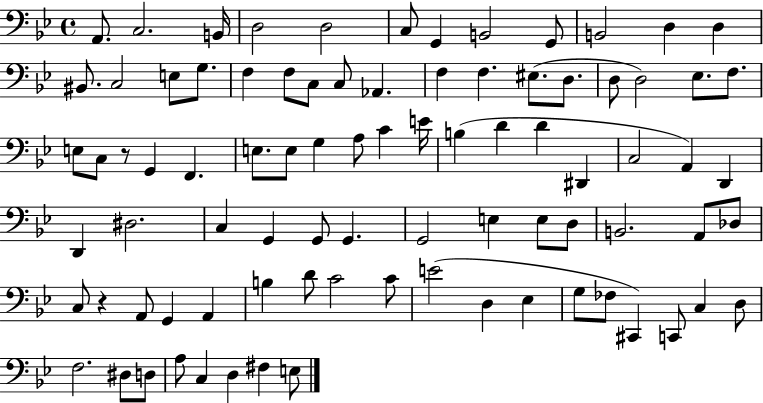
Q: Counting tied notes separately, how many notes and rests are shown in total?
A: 86